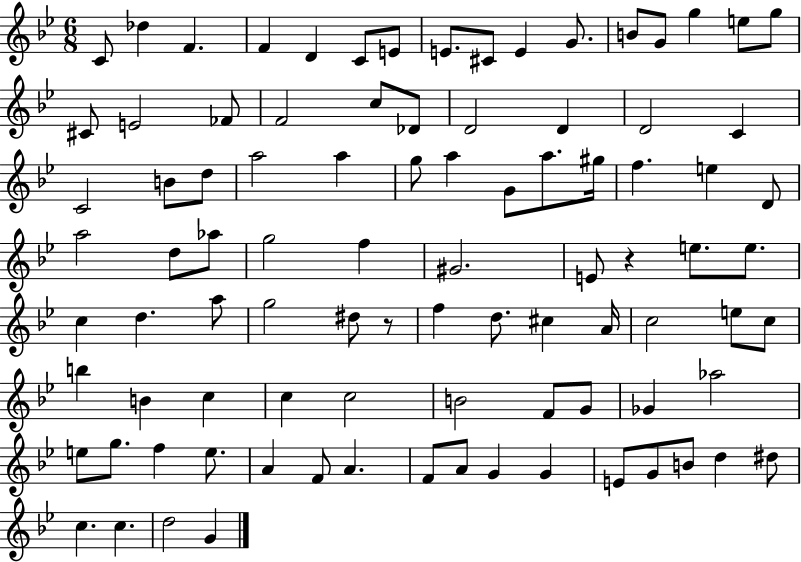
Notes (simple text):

C4/e Db5/q F4/q. F4/q D4/q C4/e E4/e E4/e. C#4/e E4/q G4/e. B4/e G4/e G5/q E5/e G5/e C#4/e E4/h Fb4/e F4/h C5/e Db4/e D4/h D4/q D4/h C4/q C4/h B4/e D5/e A5/h A5/q G5/e A5/q G4/e A5/e. G#5/s F5/q. E5/q D4/e A5/h D5/e Ab5/e G5/h F5/q G#4/h. E4/e R/q E5/e. E5/e. C5/q D5/q. A5/e G5/h D#5/e R/e F5/q D5/e. C#5/q A4/s C5/h E5/e C5/e B5/q B4/q C5/q C5/q C5/h B4/h F4/e G4/e Gb4/q Ab5/h E5/e G5/e. F5/q E5/e. A4/q F4/e A4/q. F4/e A4/e G4/q G4/q E4/e G4/e B4/e D5/q D#5/e C5/q. C5/q. D5/h G4/q